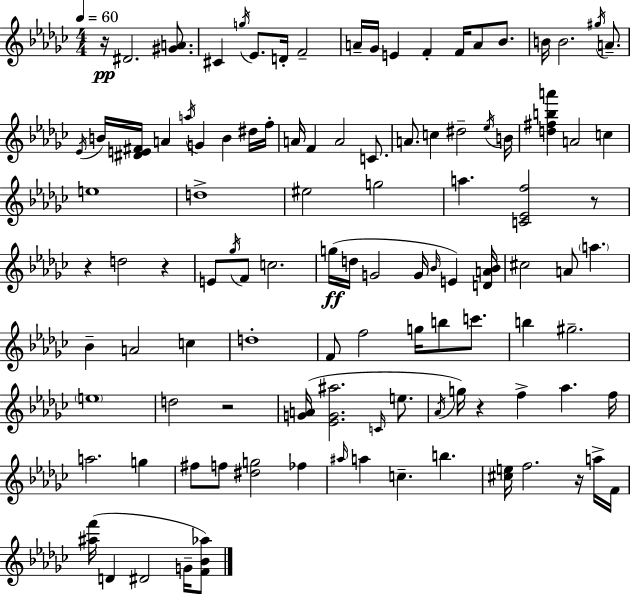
X:1
T:
M:4/4
L:1/8
Q:1/4=60
K:Ebm
!pp!z/2 ^D6 [^G=A]3/2 | ^C2 {/=g/2} E3/2 .=D/2 !tenuto!F4 | !tenuto!=A/2 G/2 =E2 .F2 F/2 =A B3/2 | =B/2 =B6 {/^g/2} !tenuto!=A3/2 |
{/E/2} =B/2 [^D=E^F]/2 =A2 {/=a/2} =G2 =B2 ^d/2 .=f/2 | =A/2 F2 =A4 =C3/2 | =A3/2 =c2 !tenuto!^d4 {/e/2} =B/2 | [=d^f=b=a']2 =A4 =c2 |
=e8 | !accent!=d8 | ^e4 =g4 | =a3 [=CEf]4 z |
z2 =d4 z2 | =E {/g/2} F =c6 | (!ff!=g/2 =d/2 =G4 =G/2 {B/2} =E2) [=D=AB]/2 | ^c4 =A =a3 |
!tenuto!B2 =A4 =c2 | .=d8 | F f4 =g/2 =b =c'3/2 | =b2 !tenuto!^g6 |
=e8 | =d4 z4 | ([=G=A]/2 [E=G^a]6 {=C/2} =e3/2 | {/A/2} =g/2) z2 !accent!f2 a3 f/2 |
=a6 =g2 | ^f =f [^d=g]4 _f2 | {^a/2} =a2 !tenuto!=c3 =b3 | [^c=e]/2 f6 z/2 !accent!=a/2 F/2 |
([^af']/2 =D2 ^D4 !tenuto!=G/2 [FB_a]) |]